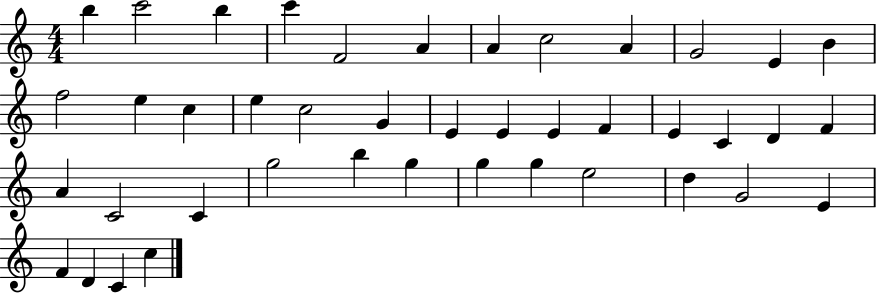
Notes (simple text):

B5/q C6/h B5/q C6/q F4/h A4/q A4/q C5/h A4/q G4/h E4/q B4/q F5/h E5/q C5/q E5/q C5/h G4/q E4/q E4/q E4/q F4/q E4/q C4/q D4/q F4/q A4/q C4/h C4/q G5/h B5/q G5/q G5/q G5/q E5/h D5/q G4/h E4/q F4/q D4/q C4/q C5/q